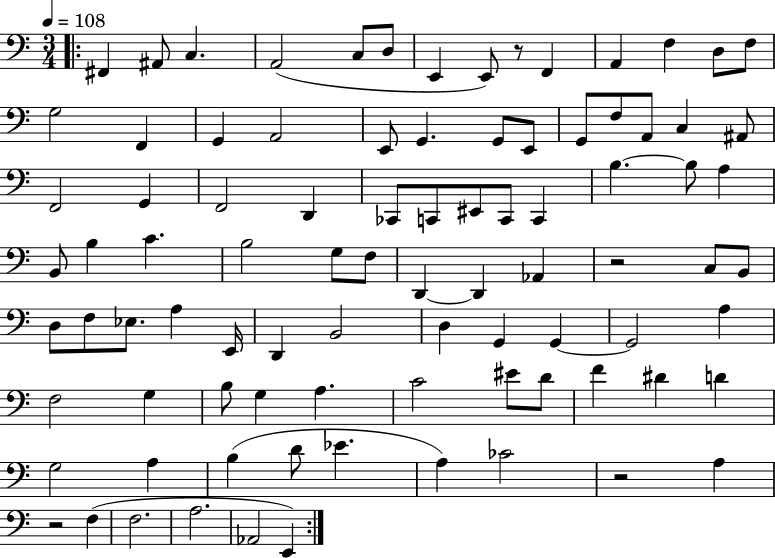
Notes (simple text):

F#2/q A#2/e C3/q. A2/h C3/e D3/e E2/q E2/e R/e F2/q A2/q F3/q D3/e F3/e G3/h F2/q G2/q A2/h E2/e G2/q. G2/e E2/e G2/e F3/e A2/e C3/q A#2/e F2/h G2/q F2/h D2/q Cb2/e C2/e E#2/e C2/e C2/q B3/q. B3/e A3/q B2/e B3/q C4/q. B3/h G3/e F3/e D2/q D2/q Ab2/q R/h C3/e B2/e D3/e F3/e Eb3/e. A3/q E2/s D2/q B2/h D3/q G2/q G2/q G2/h A3/q F3/h G3/q B3/e G3/q A3/q. C4/h E#4/e D4/e F4/q D#4/q D4/q G3/h A3/q B3/q D4/e Eb4/q. A3/q Cb4/h R/h A3/q R/h F3/q F3/h. A3/h. Ab2/h E2/q